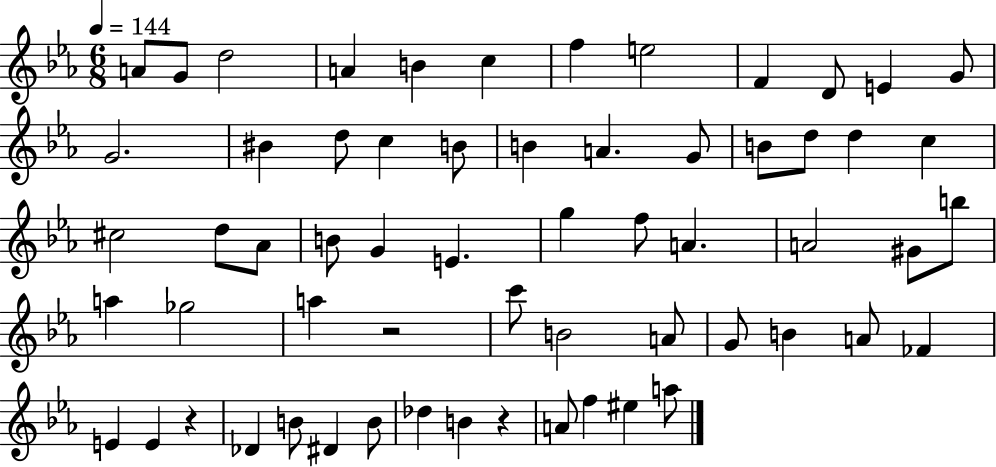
X:1
T:
M:6/8
L:1/8
Q:1/4=144
K:Eb
=A G d4 | =A2 =B2 c2 | f2 =e4 | F2 D =E2 G |
G6 | ^B2 d c2 =B | =B2 =A3 G | =B d d2 c2 |
^c4 d A | =B G2 =E3 | g2 f =A3 | =A4 ^G =b |
=a2 _g4 | =a2 z4 | c' =B4 =A | G =B2 =A _F2 |
=E2 =E2 z2 | _D2 =B ^D2 =B | _d2 =B2 z2 | =A f2 ^e2 =a |]